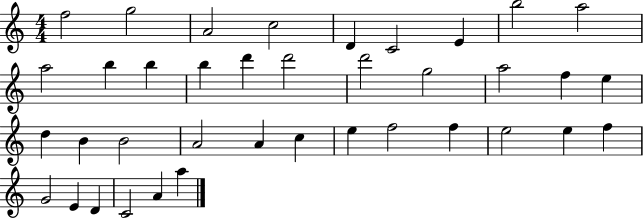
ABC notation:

X:1
T:
M:4/4
L:1/8
K:C
f4 g4 | A4 c4 | D2 C4 E2 | b4 a4 |
a4 b2 b2 | b2 d'2 d'4 | d'4 g4 | a4 f2 e2 |
d2 B2 B4 | A4 A2 c2 | e2 f4 f2 | e4 e2 f2 |
G4 E2 D2 | C4 A2 a2 |]